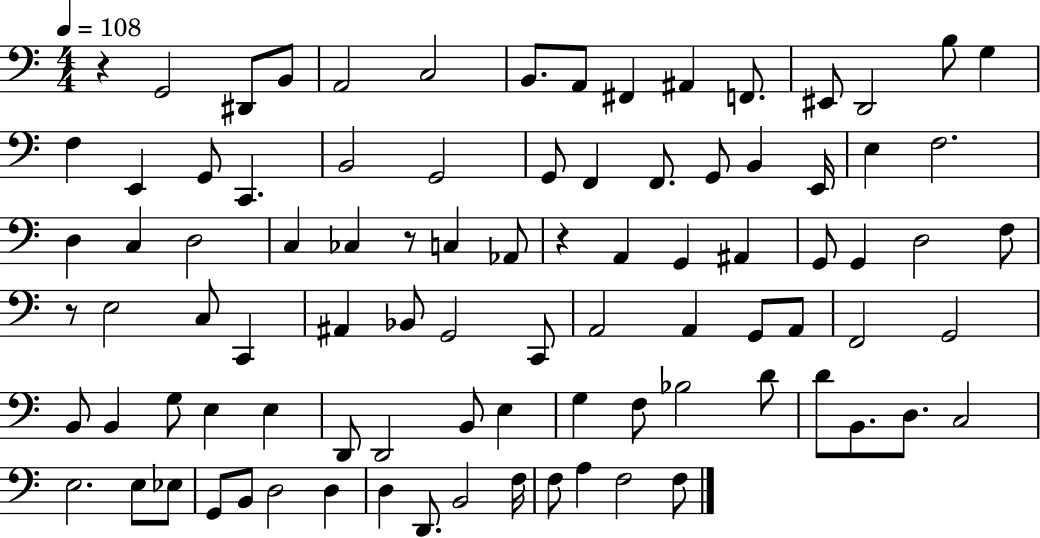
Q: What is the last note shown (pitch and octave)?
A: F3